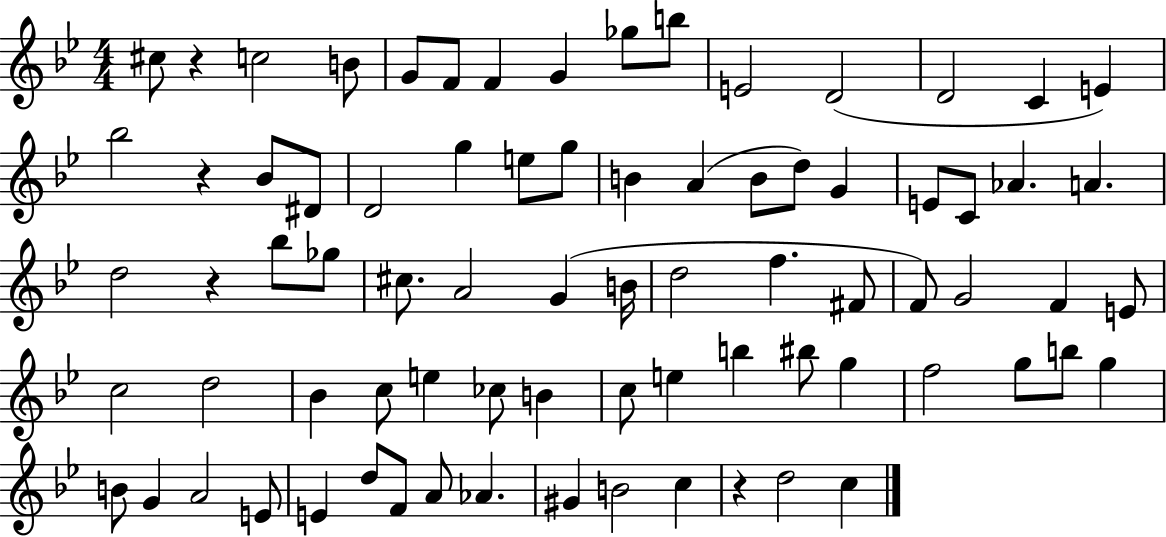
C#5/e R/q C5/h B4/e G4/e F4/e F4/q G4/q Gb5/e B5/e E4/h D4/h D4/h C4/q E4/q Bb5/h R/q Bb4/e D#4/e D4/h G5/q E5/e G5/e B4/q A4/q B4/e D5/e G4/q E4/e C4/e Ab4/q. A4/q. D5/h R/q Bb5/e Gb5/e C#5/e. A4/h G4/q B4/s D5/h F5/q. F#4/e F4/e G4/h F4/q E4/e C5/h D5/h Bb4/q C5/e E5/q Cb5/e B4/q C5/e E5/q B5/q B#5/e G5/q F5/h G5/e B5/e G5/q B4/e G4/q A4/h E4/e E4/q D5/e F4/e A4/e Ab4/q. G#4/q B4/h C5/q R/q D5/h C5/q